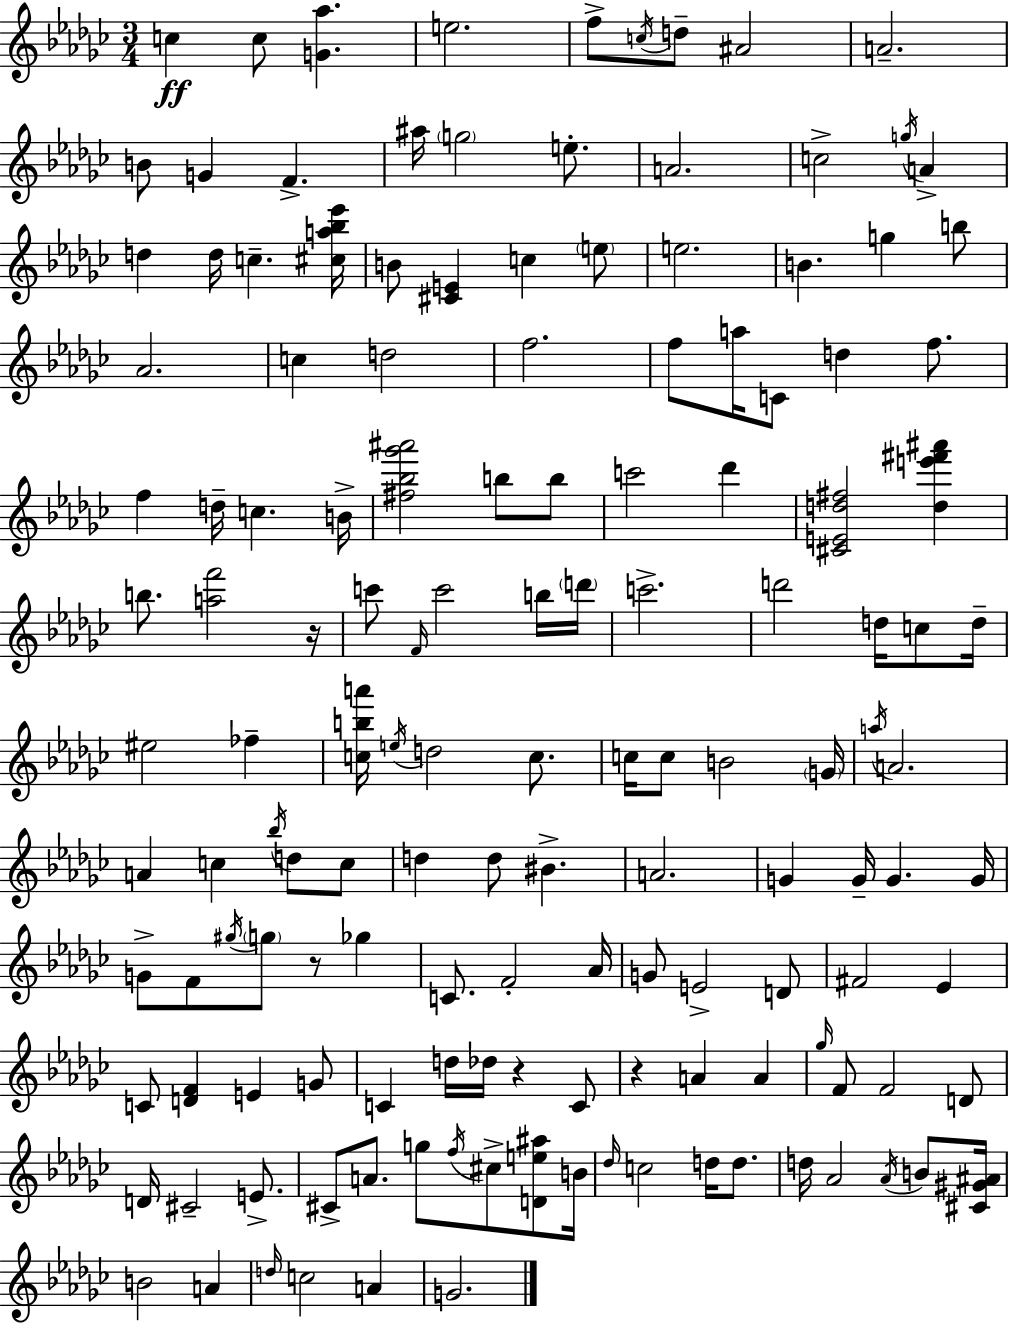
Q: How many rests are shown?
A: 4